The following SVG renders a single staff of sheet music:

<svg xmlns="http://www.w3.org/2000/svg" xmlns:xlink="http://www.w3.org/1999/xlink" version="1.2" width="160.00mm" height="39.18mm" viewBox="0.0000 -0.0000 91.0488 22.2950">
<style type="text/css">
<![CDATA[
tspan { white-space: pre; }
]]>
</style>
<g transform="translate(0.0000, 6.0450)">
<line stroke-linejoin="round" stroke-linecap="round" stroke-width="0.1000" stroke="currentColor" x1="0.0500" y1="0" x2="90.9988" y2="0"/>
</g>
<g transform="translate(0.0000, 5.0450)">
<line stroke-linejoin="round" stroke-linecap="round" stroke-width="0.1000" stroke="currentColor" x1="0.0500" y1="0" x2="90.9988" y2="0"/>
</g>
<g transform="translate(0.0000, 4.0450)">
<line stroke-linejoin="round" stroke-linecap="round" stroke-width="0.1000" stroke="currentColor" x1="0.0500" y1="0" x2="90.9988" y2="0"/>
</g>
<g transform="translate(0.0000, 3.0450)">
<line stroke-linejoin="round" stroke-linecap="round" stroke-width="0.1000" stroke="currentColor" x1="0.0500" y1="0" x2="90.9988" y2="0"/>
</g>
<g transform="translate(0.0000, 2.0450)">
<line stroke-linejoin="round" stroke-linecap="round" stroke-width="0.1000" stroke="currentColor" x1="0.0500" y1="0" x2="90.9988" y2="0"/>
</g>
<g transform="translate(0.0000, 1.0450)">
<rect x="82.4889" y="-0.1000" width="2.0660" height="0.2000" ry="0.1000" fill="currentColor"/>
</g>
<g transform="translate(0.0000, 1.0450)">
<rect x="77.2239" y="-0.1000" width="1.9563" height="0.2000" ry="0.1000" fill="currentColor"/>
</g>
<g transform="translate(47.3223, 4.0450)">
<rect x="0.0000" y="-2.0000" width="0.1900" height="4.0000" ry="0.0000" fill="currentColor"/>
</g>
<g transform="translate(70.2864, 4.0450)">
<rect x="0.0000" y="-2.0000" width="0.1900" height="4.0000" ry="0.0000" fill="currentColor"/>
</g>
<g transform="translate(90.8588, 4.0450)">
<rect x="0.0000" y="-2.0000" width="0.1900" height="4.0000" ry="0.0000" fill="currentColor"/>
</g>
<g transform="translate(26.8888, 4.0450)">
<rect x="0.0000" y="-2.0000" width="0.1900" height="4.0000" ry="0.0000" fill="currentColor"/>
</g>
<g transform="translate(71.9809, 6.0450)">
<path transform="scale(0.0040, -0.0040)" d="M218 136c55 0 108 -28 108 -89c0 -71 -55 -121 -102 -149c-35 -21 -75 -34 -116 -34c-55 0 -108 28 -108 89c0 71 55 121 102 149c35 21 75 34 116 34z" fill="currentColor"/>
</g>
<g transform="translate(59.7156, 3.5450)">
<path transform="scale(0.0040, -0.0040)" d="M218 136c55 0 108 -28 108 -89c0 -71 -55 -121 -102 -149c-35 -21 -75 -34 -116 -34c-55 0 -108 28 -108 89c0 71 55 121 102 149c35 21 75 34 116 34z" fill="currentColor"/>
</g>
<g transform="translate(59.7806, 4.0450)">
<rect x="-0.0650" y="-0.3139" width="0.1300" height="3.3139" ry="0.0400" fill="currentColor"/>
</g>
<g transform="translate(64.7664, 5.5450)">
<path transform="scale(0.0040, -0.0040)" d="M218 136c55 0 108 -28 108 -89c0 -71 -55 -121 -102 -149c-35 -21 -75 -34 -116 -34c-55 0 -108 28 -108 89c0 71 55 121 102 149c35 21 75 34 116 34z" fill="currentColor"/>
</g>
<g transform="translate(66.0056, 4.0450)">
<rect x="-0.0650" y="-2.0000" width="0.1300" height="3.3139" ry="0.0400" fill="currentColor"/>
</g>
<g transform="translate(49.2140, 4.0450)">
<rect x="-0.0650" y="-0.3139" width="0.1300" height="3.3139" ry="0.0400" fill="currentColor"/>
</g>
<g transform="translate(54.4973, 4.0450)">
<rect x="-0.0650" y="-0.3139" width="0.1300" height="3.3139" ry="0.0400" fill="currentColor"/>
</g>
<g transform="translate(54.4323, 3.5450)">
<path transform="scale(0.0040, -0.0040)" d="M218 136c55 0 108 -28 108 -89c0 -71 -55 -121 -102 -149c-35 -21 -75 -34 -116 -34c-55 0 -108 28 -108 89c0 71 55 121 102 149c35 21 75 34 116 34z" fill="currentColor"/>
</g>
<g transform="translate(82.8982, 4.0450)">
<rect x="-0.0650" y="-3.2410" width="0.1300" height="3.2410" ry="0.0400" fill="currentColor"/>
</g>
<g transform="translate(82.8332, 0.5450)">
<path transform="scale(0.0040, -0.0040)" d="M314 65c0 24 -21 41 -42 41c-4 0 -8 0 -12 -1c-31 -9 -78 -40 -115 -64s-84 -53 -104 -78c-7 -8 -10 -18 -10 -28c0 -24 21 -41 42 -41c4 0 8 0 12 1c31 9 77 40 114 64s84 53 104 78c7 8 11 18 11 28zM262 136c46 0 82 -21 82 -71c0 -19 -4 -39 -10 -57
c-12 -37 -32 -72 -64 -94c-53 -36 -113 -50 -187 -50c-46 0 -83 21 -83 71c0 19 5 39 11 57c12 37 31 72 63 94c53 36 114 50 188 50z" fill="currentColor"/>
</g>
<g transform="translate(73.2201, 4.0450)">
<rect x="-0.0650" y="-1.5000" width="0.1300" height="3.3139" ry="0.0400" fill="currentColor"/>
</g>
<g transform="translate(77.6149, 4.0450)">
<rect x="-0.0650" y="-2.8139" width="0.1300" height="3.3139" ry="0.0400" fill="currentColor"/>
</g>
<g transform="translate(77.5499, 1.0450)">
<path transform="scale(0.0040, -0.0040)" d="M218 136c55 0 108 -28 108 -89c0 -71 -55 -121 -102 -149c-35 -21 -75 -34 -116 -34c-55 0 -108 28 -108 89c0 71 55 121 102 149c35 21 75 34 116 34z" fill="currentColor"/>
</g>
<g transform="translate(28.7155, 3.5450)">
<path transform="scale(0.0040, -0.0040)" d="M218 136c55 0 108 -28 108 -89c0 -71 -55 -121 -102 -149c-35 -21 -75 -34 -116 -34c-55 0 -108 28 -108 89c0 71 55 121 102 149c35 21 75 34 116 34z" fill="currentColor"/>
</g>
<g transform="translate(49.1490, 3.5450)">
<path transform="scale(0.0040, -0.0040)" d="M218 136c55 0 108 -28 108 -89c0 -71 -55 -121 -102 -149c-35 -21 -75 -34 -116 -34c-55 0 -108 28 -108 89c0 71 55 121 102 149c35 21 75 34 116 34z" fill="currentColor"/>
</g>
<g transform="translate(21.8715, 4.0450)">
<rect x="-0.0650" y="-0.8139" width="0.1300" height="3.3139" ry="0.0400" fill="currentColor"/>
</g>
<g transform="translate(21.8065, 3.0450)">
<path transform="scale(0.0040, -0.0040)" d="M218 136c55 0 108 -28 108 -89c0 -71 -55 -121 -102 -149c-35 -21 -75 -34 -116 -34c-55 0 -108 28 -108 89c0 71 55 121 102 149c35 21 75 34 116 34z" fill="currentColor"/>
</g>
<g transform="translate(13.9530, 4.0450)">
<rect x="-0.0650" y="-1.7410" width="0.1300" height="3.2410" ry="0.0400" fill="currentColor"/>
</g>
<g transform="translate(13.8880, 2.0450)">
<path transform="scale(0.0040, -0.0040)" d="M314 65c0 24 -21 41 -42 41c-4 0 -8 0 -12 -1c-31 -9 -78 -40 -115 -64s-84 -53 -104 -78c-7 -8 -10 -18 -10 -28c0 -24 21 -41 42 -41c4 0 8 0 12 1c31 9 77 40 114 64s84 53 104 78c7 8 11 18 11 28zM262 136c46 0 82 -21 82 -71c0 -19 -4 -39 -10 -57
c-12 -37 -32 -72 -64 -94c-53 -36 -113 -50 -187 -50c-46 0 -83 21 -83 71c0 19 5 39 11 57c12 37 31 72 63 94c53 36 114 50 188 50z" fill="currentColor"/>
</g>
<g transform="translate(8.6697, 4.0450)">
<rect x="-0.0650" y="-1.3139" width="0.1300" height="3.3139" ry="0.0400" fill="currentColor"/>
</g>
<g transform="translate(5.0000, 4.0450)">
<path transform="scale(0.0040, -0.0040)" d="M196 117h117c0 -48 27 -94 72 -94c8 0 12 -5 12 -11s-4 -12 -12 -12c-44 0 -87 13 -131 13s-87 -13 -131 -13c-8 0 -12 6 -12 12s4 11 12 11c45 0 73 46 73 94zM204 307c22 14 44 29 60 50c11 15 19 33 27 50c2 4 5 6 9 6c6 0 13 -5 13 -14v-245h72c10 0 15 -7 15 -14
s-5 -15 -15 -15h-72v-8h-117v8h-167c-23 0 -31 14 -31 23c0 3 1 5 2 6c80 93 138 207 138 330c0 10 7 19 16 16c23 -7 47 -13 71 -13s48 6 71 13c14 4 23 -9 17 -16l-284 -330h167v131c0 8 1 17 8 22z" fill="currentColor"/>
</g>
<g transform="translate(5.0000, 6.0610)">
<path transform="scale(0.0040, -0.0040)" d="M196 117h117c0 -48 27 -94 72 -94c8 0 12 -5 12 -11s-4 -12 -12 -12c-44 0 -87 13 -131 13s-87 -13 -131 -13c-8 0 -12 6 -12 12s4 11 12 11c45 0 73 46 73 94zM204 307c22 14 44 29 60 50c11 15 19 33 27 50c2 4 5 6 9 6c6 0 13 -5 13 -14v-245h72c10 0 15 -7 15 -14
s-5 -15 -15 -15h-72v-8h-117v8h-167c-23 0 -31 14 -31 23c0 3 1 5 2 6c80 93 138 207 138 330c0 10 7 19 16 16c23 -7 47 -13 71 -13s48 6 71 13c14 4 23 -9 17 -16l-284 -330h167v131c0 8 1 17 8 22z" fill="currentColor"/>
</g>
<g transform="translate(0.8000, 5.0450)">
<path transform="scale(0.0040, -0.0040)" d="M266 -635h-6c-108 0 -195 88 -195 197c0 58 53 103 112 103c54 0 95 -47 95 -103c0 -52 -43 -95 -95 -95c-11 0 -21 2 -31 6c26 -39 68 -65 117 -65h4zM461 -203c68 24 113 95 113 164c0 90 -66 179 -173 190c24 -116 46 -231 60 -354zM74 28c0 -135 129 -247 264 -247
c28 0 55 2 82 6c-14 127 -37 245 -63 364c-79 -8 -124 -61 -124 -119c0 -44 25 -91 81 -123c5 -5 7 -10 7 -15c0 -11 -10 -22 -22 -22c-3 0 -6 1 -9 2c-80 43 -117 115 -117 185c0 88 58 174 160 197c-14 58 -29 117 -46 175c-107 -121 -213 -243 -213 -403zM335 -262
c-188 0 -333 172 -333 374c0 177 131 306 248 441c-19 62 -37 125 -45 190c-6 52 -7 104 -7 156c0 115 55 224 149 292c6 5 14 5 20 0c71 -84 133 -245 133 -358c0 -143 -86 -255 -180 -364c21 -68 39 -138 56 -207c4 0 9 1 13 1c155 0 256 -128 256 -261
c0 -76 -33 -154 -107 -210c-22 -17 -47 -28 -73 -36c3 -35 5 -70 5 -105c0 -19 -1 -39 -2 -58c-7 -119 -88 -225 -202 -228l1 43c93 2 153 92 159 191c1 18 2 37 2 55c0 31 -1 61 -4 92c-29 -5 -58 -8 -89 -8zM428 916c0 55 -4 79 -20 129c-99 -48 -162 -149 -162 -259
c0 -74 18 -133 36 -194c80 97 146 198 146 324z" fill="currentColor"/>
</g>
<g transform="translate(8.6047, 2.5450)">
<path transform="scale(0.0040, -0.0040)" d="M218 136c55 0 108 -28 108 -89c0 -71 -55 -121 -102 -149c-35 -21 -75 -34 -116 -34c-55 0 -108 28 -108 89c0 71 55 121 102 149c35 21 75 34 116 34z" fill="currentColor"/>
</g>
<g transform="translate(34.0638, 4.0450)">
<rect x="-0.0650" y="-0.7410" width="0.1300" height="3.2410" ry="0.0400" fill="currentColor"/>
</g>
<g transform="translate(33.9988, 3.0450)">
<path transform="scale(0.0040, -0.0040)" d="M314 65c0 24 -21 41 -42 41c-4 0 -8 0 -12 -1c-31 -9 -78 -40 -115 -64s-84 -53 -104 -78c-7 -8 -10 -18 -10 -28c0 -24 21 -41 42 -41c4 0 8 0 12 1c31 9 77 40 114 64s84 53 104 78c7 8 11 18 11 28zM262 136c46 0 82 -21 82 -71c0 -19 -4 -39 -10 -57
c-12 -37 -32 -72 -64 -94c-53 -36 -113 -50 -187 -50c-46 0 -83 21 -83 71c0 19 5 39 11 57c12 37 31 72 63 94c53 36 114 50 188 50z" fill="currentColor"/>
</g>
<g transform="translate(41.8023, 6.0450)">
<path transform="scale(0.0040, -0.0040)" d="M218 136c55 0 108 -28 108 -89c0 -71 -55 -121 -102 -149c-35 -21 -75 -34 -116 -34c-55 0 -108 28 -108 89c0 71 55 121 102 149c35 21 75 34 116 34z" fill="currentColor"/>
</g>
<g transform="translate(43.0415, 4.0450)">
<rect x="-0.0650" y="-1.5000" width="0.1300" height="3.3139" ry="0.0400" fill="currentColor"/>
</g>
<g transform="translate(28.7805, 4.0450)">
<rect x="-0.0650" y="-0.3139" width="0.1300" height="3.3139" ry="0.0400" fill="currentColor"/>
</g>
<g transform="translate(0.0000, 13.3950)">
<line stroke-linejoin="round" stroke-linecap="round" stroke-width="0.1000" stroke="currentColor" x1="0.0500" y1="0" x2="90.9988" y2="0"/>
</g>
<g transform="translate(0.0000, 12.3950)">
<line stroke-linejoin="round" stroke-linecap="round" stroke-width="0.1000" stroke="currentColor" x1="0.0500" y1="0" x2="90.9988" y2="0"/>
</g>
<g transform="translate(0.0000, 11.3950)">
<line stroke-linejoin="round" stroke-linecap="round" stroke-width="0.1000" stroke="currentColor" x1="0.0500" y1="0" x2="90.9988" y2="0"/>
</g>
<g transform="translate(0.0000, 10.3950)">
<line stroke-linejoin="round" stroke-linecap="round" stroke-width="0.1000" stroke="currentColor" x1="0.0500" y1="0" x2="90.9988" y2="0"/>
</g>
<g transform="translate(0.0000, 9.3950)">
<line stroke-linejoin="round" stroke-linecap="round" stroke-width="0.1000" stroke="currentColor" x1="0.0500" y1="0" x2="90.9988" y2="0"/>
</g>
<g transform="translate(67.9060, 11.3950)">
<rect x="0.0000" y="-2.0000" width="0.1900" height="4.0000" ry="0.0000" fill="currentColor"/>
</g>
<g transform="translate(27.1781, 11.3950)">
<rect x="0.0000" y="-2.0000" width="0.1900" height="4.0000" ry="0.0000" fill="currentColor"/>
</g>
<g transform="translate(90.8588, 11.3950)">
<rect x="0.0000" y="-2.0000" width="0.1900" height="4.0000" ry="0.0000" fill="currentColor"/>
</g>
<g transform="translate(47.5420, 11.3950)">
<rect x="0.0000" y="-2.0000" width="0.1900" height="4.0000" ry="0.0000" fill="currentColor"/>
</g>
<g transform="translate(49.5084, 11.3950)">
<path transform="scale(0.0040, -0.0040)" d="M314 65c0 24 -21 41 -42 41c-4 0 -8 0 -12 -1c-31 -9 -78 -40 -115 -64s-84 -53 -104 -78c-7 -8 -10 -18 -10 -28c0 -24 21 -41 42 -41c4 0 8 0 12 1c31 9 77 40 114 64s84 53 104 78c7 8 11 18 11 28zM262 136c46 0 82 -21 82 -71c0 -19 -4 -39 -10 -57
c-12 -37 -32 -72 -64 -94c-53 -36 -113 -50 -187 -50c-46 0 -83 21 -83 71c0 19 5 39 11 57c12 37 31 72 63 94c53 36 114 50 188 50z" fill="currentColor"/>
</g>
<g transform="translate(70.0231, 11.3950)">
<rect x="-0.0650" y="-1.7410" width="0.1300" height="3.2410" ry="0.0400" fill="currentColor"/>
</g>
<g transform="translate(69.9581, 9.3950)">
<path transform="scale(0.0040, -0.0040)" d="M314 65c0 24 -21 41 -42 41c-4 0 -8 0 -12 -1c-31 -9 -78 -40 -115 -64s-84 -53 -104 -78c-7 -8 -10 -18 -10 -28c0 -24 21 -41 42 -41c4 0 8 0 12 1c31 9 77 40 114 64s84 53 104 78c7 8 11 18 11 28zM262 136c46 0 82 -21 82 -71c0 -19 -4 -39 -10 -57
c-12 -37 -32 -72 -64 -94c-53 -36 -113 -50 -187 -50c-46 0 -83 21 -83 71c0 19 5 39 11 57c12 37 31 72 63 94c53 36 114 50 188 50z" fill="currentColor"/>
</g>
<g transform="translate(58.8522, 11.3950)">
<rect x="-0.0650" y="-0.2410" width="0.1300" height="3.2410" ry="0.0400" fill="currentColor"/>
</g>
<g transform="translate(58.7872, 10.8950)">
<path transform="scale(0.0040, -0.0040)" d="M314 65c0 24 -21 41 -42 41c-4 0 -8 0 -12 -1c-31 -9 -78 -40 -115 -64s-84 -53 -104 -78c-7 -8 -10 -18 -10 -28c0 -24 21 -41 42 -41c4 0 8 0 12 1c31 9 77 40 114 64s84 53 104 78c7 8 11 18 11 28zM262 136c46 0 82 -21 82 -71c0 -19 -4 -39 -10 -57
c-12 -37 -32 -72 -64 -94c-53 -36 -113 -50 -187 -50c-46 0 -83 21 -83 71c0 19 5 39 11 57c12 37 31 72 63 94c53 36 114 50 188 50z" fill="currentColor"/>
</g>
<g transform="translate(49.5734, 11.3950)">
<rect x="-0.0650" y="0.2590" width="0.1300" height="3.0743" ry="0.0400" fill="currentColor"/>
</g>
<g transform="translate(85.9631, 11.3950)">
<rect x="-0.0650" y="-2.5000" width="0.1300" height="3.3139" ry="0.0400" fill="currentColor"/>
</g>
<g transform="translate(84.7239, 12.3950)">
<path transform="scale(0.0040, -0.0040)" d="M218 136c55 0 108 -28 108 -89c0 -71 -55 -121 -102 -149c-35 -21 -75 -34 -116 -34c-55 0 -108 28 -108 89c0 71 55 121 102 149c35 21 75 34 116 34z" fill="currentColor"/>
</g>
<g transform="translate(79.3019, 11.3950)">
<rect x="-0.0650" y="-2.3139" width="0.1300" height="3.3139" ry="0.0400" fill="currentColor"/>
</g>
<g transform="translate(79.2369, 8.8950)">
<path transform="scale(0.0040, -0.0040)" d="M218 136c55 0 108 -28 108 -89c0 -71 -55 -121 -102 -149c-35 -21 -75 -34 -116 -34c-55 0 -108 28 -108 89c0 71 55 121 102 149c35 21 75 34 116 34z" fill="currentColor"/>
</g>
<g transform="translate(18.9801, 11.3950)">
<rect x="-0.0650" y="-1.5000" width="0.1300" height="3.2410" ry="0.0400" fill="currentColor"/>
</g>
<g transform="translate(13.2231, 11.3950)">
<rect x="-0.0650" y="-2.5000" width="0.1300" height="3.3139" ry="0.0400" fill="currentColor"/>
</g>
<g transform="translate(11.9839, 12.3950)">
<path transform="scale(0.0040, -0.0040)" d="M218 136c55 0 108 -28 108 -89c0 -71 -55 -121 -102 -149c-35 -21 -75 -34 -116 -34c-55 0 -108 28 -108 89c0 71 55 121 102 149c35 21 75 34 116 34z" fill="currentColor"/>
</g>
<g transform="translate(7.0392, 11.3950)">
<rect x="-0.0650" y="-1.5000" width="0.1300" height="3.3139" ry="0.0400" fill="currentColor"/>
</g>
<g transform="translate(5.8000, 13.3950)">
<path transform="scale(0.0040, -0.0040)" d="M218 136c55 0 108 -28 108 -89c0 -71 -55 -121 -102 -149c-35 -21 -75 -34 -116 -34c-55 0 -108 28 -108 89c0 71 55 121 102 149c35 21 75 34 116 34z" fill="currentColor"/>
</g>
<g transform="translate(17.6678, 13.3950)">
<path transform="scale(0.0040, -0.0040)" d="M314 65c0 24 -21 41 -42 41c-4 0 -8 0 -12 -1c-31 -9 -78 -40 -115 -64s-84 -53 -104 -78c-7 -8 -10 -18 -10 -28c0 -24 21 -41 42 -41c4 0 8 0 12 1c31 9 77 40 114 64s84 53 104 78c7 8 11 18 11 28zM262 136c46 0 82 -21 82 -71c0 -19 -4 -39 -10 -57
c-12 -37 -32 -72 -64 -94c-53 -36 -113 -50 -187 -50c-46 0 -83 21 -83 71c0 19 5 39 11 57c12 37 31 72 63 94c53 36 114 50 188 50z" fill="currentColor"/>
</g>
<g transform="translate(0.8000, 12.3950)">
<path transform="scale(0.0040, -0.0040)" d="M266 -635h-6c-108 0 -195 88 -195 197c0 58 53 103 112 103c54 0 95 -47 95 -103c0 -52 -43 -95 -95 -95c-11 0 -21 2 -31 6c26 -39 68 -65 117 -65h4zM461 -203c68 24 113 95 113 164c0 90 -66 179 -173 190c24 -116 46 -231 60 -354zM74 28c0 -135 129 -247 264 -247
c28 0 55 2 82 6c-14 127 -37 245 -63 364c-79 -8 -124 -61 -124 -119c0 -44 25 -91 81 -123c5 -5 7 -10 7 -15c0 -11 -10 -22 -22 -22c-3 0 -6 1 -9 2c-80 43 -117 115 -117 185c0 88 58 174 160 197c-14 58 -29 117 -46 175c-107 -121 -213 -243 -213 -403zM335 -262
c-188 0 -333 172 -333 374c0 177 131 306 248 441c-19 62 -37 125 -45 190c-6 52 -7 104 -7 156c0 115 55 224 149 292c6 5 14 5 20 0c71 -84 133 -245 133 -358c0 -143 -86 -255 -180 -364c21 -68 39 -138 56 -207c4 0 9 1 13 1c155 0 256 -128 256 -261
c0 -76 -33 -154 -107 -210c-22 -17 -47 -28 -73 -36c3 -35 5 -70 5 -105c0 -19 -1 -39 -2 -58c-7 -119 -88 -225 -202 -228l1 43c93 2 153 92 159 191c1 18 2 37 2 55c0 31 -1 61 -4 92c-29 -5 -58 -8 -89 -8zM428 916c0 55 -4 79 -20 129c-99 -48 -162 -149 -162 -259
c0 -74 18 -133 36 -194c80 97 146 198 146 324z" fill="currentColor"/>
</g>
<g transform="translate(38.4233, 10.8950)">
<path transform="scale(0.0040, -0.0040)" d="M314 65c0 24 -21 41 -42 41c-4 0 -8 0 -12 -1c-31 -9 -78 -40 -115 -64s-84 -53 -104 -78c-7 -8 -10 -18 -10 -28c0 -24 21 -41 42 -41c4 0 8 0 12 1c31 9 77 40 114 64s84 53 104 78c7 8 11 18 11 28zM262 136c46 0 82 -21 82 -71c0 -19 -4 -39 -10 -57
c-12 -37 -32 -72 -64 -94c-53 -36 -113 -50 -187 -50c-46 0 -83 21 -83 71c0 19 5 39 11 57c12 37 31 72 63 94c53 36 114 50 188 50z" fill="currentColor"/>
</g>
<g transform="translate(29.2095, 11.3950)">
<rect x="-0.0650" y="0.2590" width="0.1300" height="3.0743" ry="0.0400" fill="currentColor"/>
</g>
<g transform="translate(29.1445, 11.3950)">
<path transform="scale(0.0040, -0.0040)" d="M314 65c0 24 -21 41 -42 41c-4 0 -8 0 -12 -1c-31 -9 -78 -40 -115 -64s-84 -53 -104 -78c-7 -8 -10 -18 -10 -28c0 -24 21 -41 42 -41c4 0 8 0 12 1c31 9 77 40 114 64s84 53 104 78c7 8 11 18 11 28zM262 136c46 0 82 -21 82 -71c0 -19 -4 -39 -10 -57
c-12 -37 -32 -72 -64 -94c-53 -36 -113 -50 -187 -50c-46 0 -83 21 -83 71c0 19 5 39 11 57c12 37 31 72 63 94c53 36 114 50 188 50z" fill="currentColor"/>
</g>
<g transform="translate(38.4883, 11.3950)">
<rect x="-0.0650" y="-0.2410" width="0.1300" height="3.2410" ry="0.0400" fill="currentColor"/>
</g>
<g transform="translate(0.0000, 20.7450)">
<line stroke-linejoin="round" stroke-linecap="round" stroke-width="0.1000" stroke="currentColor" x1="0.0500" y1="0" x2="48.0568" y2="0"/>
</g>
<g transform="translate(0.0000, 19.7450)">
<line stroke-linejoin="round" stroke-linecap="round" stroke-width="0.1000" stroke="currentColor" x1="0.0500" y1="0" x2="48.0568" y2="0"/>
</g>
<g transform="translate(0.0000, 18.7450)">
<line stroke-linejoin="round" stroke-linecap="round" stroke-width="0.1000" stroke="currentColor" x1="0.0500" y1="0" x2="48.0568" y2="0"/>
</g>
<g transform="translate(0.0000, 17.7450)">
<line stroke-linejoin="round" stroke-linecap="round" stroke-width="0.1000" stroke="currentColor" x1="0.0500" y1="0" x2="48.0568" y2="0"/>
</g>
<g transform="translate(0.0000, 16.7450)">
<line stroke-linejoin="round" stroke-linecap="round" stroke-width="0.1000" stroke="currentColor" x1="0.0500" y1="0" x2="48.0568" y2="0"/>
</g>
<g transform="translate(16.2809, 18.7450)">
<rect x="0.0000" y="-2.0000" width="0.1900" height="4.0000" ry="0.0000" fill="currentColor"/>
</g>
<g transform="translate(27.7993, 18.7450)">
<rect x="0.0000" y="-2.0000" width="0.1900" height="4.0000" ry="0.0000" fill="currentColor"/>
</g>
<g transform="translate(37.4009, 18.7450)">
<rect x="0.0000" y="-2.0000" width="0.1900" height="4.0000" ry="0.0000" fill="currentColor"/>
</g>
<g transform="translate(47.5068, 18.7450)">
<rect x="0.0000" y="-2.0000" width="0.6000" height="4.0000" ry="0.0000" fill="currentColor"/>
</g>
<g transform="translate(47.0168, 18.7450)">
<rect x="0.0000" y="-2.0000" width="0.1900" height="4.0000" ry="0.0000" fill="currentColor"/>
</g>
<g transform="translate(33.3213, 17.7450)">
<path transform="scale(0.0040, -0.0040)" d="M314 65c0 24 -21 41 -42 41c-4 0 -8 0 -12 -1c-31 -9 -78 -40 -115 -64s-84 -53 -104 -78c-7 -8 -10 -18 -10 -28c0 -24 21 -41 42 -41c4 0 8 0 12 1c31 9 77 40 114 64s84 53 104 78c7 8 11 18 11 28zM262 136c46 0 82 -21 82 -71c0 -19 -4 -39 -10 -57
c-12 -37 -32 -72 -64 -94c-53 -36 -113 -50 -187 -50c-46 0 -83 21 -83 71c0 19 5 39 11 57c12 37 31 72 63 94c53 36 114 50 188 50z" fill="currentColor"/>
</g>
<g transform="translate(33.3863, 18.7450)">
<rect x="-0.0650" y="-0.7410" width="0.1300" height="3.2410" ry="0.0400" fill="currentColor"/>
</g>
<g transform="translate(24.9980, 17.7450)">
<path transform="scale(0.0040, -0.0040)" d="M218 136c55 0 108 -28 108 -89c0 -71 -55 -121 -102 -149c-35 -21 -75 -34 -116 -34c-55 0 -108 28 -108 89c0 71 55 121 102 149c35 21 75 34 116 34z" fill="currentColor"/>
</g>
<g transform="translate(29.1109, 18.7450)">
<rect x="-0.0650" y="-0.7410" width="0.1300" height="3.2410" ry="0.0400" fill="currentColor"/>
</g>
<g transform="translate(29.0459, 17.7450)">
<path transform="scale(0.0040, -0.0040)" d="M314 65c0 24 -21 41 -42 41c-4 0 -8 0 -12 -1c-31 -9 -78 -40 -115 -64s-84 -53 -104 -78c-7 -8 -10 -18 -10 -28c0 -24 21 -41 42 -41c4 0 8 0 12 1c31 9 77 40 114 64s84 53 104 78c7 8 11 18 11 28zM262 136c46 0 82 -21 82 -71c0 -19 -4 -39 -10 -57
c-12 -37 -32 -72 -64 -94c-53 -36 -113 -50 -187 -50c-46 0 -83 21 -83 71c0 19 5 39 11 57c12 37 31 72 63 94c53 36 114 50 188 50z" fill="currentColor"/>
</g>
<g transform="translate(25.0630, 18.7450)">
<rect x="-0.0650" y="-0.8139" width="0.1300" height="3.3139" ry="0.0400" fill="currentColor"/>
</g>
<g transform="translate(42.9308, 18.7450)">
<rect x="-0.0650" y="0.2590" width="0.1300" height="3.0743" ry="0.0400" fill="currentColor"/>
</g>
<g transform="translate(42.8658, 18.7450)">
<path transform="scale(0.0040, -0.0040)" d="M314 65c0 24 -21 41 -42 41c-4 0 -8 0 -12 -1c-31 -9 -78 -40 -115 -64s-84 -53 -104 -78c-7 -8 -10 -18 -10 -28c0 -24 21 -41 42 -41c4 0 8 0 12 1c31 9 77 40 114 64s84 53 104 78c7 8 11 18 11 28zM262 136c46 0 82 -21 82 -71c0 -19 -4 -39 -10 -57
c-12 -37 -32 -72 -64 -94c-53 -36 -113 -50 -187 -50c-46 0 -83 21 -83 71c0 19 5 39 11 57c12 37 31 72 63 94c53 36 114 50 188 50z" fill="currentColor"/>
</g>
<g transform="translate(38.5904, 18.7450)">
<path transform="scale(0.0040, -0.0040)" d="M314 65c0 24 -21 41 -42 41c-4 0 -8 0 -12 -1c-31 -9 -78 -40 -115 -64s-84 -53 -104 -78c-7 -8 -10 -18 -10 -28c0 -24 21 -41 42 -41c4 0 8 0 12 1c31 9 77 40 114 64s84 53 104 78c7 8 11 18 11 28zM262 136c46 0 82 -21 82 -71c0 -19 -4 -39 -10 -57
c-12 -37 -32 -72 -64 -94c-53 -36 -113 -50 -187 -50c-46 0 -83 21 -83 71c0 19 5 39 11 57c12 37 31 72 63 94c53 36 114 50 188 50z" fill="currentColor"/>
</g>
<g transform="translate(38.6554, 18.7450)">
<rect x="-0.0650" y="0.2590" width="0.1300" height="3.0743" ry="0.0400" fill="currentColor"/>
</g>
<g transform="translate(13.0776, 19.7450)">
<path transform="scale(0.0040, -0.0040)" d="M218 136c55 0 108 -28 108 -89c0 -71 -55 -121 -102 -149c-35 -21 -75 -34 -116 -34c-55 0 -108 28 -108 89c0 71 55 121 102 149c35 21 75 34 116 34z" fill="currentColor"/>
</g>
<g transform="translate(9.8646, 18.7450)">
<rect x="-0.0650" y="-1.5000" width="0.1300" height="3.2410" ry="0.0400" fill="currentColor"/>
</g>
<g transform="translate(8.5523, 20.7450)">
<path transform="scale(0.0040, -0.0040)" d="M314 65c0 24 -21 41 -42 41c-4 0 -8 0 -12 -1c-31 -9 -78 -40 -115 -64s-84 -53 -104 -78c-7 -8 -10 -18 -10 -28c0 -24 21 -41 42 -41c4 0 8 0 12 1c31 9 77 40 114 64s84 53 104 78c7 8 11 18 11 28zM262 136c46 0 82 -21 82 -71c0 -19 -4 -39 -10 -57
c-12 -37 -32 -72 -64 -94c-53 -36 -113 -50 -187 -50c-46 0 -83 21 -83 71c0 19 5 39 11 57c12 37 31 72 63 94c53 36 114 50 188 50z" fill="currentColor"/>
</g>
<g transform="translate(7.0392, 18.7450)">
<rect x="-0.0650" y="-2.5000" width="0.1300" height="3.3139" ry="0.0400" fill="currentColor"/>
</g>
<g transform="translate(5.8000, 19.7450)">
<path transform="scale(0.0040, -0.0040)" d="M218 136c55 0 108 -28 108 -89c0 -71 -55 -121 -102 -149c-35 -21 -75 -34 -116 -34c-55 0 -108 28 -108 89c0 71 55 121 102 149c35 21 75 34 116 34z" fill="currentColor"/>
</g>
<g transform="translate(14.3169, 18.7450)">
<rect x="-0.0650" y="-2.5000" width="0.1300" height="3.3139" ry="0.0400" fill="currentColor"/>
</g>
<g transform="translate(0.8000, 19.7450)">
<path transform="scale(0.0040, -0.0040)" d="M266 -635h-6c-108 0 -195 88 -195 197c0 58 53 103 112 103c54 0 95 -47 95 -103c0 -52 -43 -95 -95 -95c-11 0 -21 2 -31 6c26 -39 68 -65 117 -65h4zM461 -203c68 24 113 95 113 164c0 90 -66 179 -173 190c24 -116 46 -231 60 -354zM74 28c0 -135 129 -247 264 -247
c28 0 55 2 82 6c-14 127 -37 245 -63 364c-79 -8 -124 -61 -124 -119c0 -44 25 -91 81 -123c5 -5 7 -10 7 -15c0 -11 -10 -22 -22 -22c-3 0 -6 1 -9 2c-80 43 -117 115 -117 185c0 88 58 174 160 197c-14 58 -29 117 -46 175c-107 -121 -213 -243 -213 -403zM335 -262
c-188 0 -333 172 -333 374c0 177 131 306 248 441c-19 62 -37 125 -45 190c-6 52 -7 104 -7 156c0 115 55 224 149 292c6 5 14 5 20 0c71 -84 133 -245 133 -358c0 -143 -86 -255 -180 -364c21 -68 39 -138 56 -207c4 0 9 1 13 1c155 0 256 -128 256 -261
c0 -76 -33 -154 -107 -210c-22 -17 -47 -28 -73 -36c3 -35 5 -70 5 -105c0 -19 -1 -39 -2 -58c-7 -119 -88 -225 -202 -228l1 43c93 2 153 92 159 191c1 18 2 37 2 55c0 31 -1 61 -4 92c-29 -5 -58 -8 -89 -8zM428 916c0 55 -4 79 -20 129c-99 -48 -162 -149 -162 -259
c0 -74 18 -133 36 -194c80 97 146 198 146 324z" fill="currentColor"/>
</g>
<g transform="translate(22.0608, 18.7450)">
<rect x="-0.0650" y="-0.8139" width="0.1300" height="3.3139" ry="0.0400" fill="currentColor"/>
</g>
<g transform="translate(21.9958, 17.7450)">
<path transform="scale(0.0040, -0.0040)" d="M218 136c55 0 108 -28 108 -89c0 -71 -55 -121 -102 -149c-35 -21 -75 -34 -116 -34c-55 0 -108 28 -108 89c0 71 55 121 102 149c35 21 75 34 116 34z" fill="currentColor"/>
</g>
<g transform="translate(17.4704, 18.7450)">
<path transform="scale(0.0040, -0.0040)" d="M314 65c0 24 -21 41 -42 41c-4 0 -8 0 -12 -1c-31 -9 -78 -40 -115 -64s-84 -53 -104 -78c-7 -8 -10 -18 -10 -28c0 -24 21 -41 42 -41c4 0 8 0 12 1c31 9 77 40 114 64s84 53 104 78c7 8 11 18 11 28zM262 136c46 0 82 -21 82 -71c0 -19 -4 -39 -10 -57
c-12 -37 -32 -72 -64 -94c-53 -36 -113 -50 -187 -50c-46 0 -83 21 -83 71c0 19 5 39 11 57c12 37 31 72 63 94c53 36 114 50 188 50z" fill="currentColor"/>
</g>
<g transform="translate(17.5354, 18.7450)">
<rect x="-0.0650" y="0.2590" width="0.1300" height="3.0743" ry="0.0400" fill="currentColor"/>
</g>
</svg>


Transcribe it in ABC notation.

X:1
T:
M:4/4
L:1/8
K:C
e2 f4 d2 | c2 d4 E2 | c2 c2 c2 F2 | E2 a2 b4 |
E2 G2 E4 | B4 c4 | B4 c4 | f4 g2 G2 |
G2 E4 G2 | B4 d2 d2 | d4 d4 | B4 B4 |]